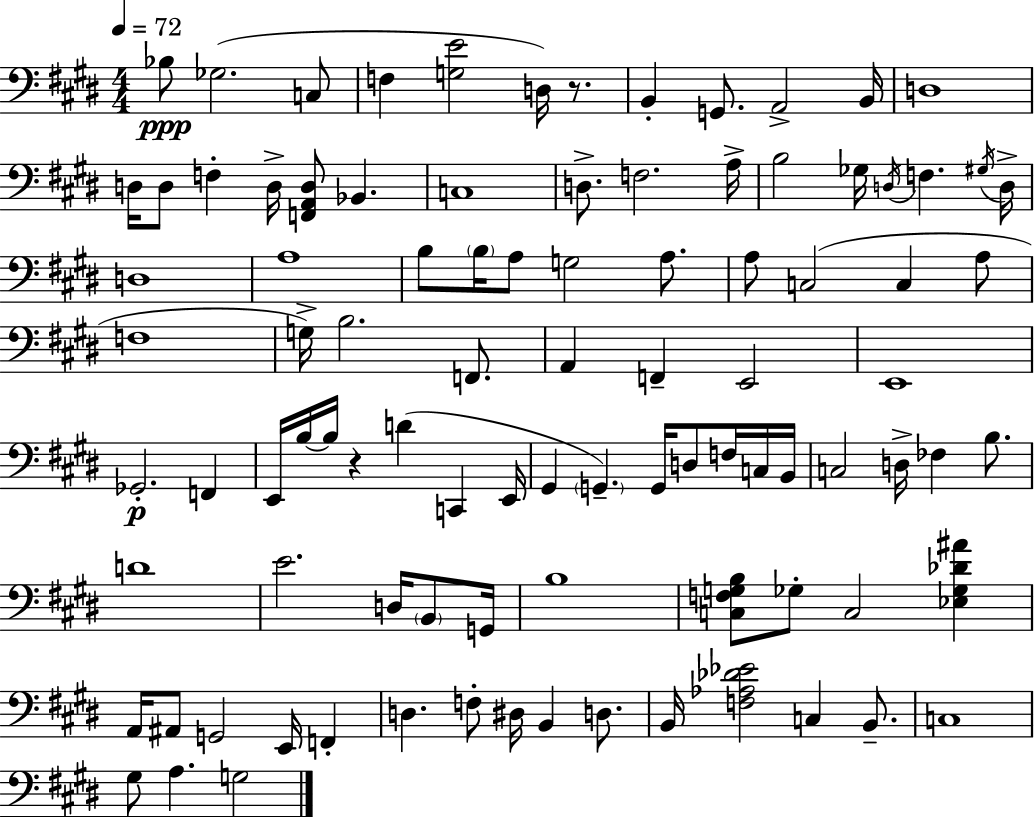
{
  \clef bass
  \numericTimeSignature
  \time 4/4
  \key e \major
  \tempo 4 = 72
  bes8\ppp ges2.( c8 | f4 <g e'>2 d16) r8. | b,4-. g,8. a,2-> b,16 | d1 | \break d16 d8 f4-. d16-> <f, a, d>8 bes,4. | c1 | d8.-> f2. a16-> | b2 ges16 \acciaccatura { d16 } f4. \acciaccatura { gis16 } d16-> | \break d1 | a1 | b8 \parenthesize b16 a8 g2 a8. | a8 c2( c4 a8 | \break f1 | g16->) b2. f,8. | a,4 f,4-- e,2 | e,1 | \break ges,2.-.\p f,4 | e,16 b16~ b16 r4 d'4( c,4 e,16 | gis,4 \parenthesize g,4.--) g,16 d8 f16 c16 b,16 | c2 d16-> fes4 b8. | \break d'1 | e'2. d16 \parenthesize b,8 g,16 | b1 | <c f g b>8 ges8-. c2 <ees ges des' ais'>4 | \break a,16 ais,8 g,2 e,16 f,4-. | d4. f8-. dis16 b,4 d8. | b,16 <f aes des' ees'>2 c4 b,8.-- | c1 | \break gis8 a4. g2 | \bar "|."
}